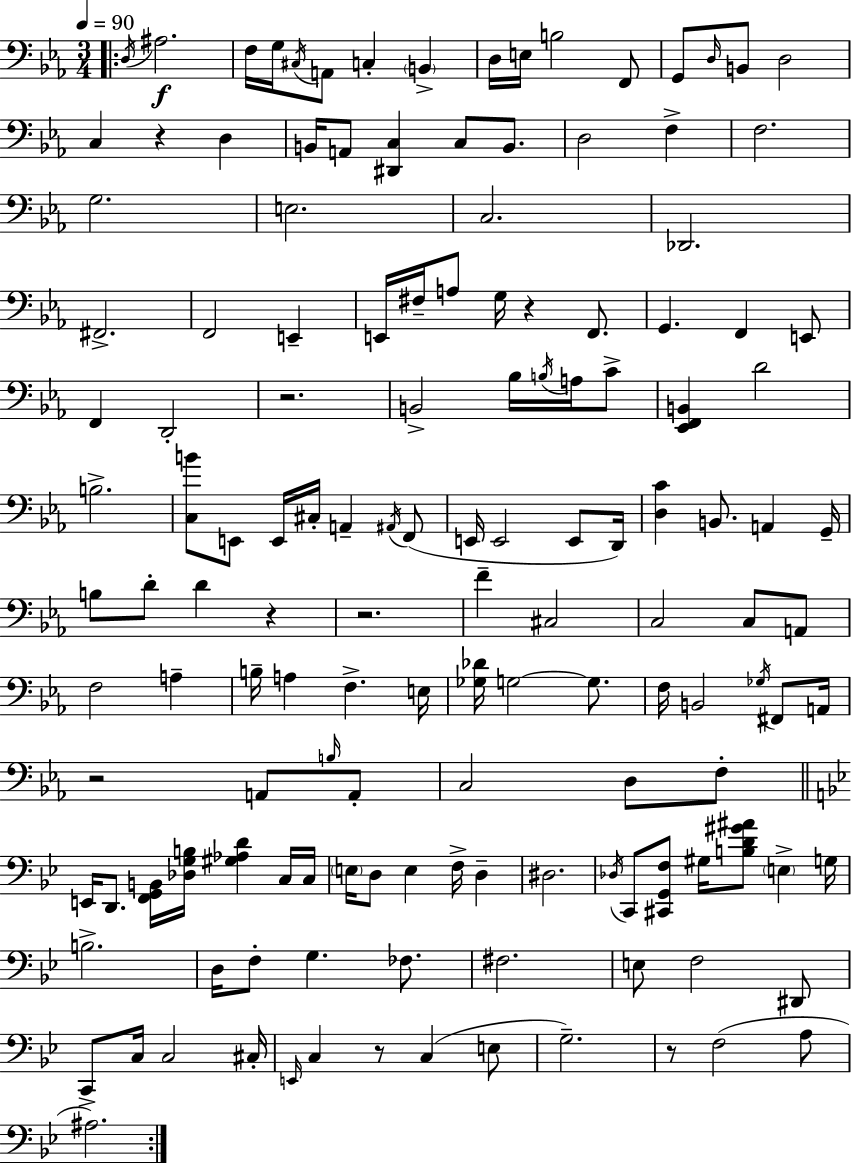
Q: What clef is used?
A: bass